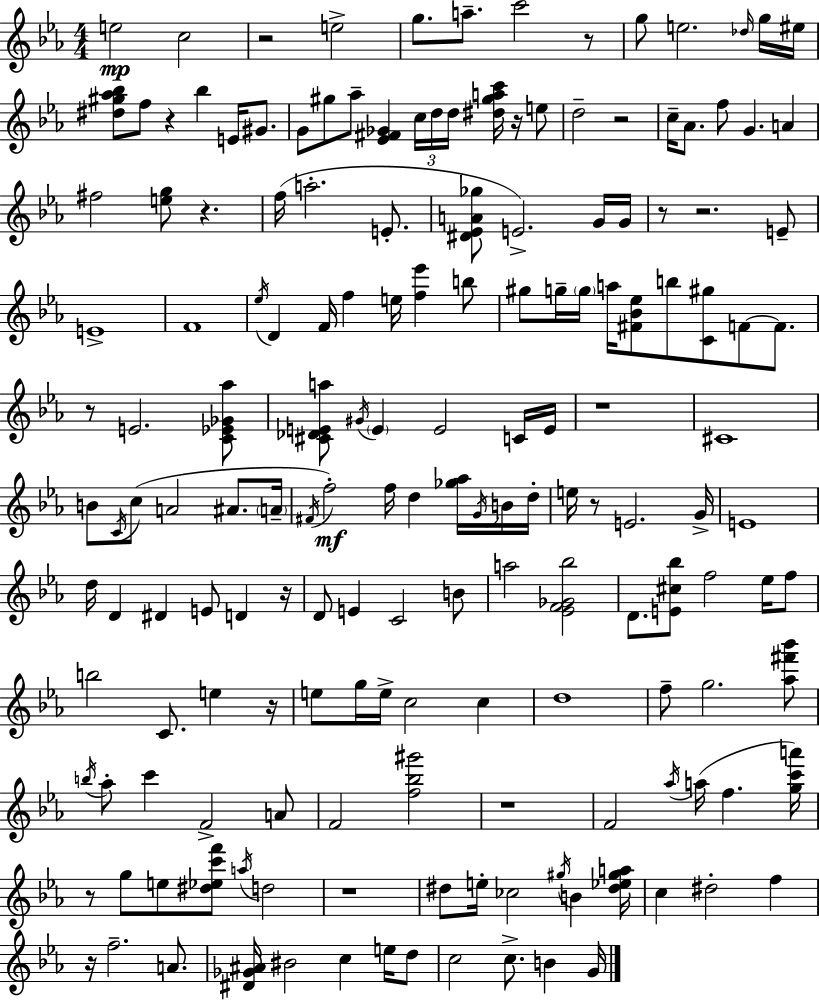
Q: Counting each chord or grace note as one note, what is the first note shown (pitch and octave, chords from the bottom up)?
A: E5